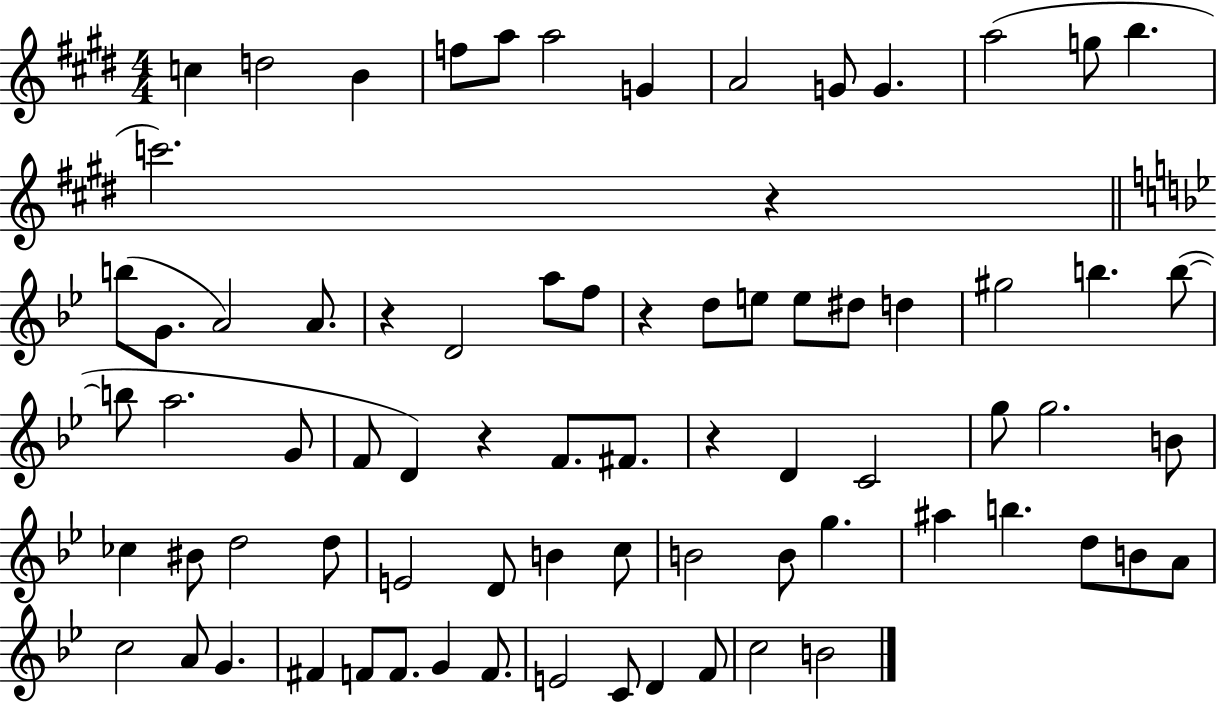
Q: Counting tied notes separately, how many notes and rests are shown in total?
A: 76